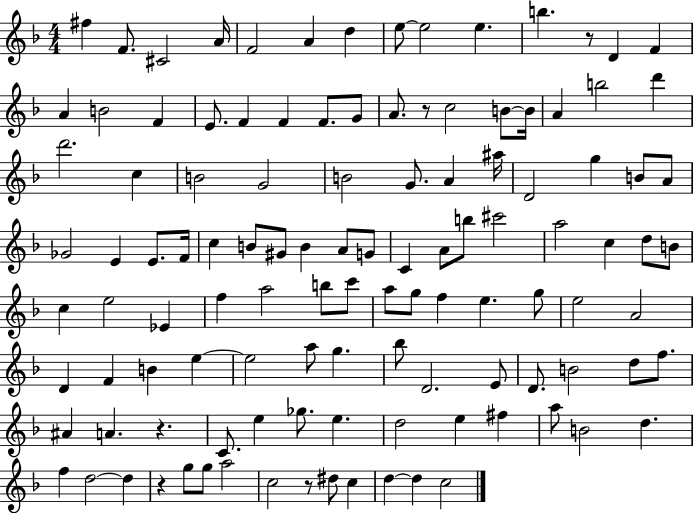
{
  \clef treble
  \numericTimeSignature
  \time 4/4
  \key f \major
  fis''4 f'8. cis'2 a'16 | f'2 a'4 d''4 | e''8~ e''2 e''4. | b''4. r8 d'4 f'4 | \break a'4 b'2 f'4 | e'8. f'4 f'4 f'8. g'8 | a'8. r8 c''2 b'8~ b'16 | a'4 b''2 d'''4 | \break d'''2. c''4 | b'2 g'2 | b'2 g'8. a'4 ais''16 | d'2 g''4 b'8 a'8 | \break ges'2 e'4 e'8. f'16 | c''4 b'8 gis'8 b'4 a'8 g'8 | c'4 a'8 b''8 cis'''2 | a''2 c''4 d''8 b'8 | \break c''4 e''2 ees'4 | f''4 a''2 b''8 c'''8 | a''8 g''8 f''4 e''4. g''8 | e''2 a'2 | \break d'4 f'4 b'4 e''4~ | e''2 a''8 g''4. | bes''8 d'2. e'8 | d'8. b'2 d''8 f''8. | \break ais'4 a'4. r4. | c'8. e''4 ges''8. e''4. | d''2 e''4 fis''4 | a''8 b'2 d''4. | \break f''4 d''2~ d''4 | r4 g''8 g''8 a''2 | c''2 r8 dis''8 c''4 | d''4~ d''4 c''2 | \break \bar "|."
}